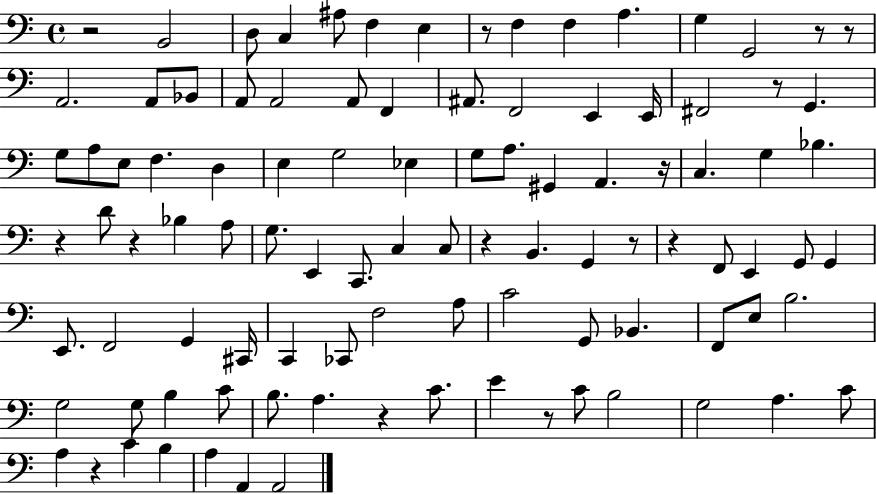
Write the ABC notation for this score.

X:1
T:
M:C
L:1/8
K:C clef=bass
z4 B,,4 | D, C,2 ^A, F,2 E,2 | z F,2 F,2 A,3 | G,2 G,,4 z z |
A,,6 A,, _B,, | A,, A,,4 A,, F,,2 | ^A,,3/2 F,,4 E,,2 E,,/2 | ^F,,4 z G,,3 |
G, A, E, F,3 D,2 | E,2 G,4 _E,2 | G, A,3/2 ^G,,2 A,,3 z/2 | C,3 G,2 _B,3 |
z2 D z2 _B,2 A, | G,3/2 E,,2 C,,3/2 C,2 C, | z2 B,,3 G,,2 z | z2 F,, E,,2 G,, G,,2 |
E,,3/2 F,,4 G,,2 ^C,,/2 | C,,2 _C,, F,4 A, | C4 G,, _B,,3 | F,, E, B,6 |
G,4 G, B,2 C | B,3/2 A,3 z2 C3/2 | E2 z C B,4 | G,4 A,3 C |
A,2 z2 C2 B,2 | A,2 A,,2 A,,4 |]